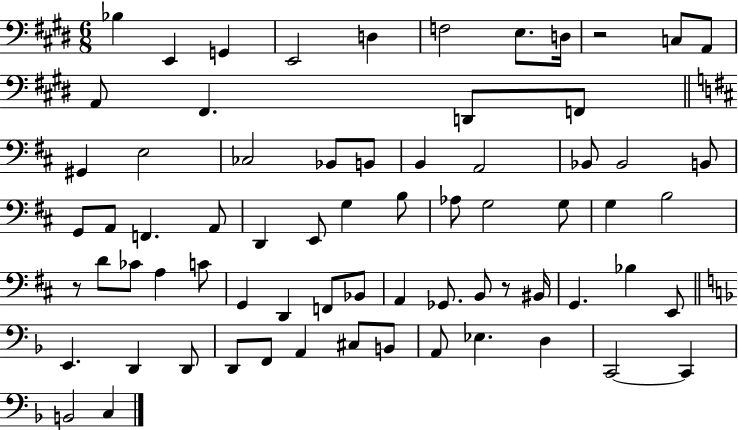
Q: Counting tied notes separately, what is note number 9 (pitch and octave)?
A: C3